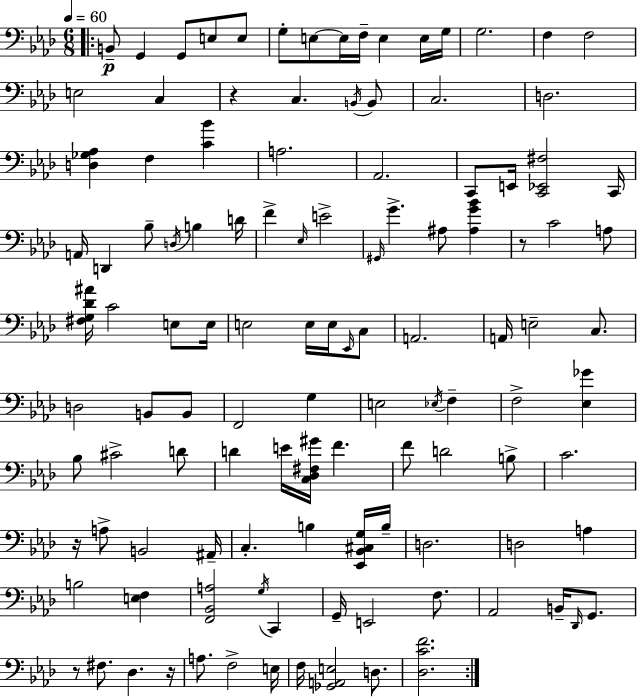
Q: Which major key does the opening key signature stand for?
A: Ab major